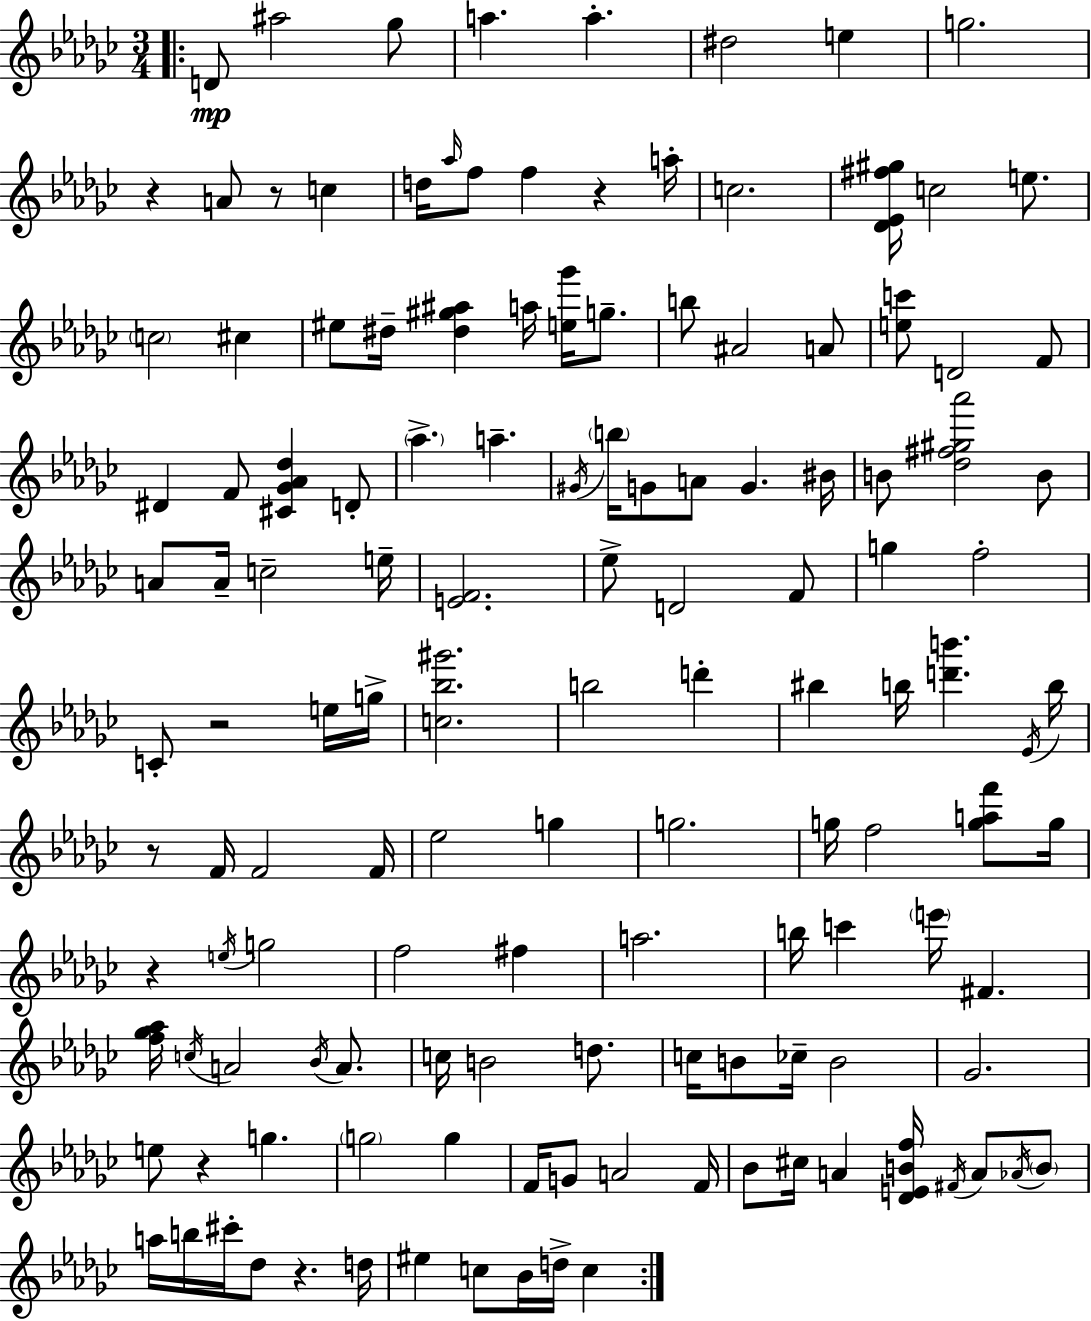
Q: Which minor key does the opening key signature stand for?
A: Eb minor